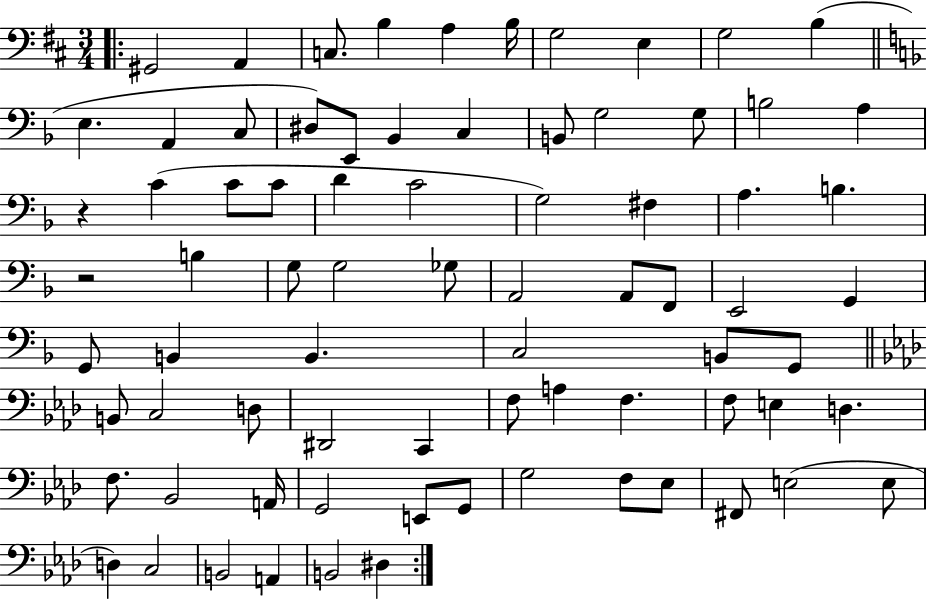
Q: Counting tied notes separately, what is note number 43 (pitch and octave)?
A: B2